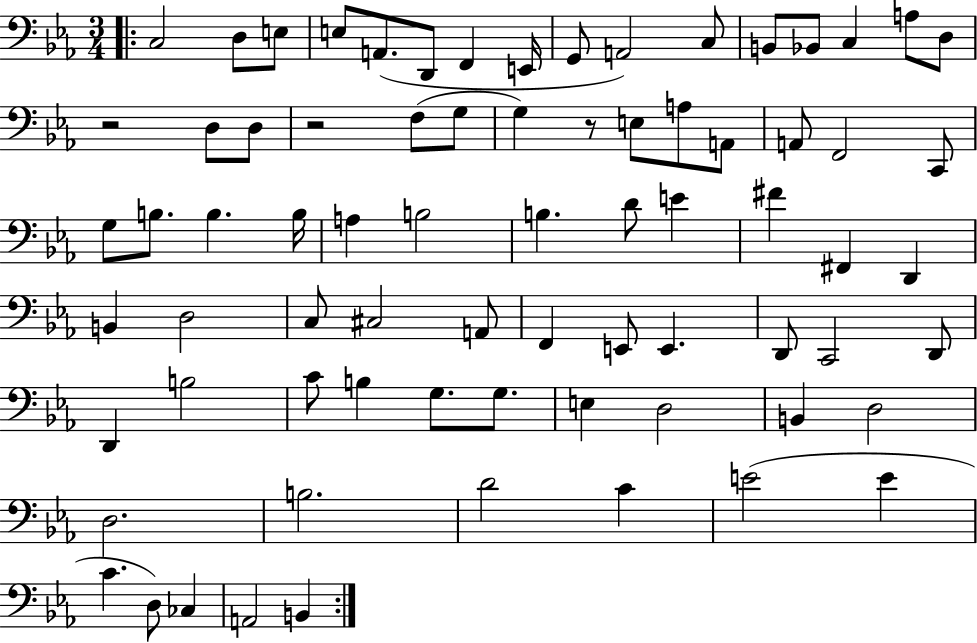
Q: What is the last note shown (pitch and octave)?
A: B2